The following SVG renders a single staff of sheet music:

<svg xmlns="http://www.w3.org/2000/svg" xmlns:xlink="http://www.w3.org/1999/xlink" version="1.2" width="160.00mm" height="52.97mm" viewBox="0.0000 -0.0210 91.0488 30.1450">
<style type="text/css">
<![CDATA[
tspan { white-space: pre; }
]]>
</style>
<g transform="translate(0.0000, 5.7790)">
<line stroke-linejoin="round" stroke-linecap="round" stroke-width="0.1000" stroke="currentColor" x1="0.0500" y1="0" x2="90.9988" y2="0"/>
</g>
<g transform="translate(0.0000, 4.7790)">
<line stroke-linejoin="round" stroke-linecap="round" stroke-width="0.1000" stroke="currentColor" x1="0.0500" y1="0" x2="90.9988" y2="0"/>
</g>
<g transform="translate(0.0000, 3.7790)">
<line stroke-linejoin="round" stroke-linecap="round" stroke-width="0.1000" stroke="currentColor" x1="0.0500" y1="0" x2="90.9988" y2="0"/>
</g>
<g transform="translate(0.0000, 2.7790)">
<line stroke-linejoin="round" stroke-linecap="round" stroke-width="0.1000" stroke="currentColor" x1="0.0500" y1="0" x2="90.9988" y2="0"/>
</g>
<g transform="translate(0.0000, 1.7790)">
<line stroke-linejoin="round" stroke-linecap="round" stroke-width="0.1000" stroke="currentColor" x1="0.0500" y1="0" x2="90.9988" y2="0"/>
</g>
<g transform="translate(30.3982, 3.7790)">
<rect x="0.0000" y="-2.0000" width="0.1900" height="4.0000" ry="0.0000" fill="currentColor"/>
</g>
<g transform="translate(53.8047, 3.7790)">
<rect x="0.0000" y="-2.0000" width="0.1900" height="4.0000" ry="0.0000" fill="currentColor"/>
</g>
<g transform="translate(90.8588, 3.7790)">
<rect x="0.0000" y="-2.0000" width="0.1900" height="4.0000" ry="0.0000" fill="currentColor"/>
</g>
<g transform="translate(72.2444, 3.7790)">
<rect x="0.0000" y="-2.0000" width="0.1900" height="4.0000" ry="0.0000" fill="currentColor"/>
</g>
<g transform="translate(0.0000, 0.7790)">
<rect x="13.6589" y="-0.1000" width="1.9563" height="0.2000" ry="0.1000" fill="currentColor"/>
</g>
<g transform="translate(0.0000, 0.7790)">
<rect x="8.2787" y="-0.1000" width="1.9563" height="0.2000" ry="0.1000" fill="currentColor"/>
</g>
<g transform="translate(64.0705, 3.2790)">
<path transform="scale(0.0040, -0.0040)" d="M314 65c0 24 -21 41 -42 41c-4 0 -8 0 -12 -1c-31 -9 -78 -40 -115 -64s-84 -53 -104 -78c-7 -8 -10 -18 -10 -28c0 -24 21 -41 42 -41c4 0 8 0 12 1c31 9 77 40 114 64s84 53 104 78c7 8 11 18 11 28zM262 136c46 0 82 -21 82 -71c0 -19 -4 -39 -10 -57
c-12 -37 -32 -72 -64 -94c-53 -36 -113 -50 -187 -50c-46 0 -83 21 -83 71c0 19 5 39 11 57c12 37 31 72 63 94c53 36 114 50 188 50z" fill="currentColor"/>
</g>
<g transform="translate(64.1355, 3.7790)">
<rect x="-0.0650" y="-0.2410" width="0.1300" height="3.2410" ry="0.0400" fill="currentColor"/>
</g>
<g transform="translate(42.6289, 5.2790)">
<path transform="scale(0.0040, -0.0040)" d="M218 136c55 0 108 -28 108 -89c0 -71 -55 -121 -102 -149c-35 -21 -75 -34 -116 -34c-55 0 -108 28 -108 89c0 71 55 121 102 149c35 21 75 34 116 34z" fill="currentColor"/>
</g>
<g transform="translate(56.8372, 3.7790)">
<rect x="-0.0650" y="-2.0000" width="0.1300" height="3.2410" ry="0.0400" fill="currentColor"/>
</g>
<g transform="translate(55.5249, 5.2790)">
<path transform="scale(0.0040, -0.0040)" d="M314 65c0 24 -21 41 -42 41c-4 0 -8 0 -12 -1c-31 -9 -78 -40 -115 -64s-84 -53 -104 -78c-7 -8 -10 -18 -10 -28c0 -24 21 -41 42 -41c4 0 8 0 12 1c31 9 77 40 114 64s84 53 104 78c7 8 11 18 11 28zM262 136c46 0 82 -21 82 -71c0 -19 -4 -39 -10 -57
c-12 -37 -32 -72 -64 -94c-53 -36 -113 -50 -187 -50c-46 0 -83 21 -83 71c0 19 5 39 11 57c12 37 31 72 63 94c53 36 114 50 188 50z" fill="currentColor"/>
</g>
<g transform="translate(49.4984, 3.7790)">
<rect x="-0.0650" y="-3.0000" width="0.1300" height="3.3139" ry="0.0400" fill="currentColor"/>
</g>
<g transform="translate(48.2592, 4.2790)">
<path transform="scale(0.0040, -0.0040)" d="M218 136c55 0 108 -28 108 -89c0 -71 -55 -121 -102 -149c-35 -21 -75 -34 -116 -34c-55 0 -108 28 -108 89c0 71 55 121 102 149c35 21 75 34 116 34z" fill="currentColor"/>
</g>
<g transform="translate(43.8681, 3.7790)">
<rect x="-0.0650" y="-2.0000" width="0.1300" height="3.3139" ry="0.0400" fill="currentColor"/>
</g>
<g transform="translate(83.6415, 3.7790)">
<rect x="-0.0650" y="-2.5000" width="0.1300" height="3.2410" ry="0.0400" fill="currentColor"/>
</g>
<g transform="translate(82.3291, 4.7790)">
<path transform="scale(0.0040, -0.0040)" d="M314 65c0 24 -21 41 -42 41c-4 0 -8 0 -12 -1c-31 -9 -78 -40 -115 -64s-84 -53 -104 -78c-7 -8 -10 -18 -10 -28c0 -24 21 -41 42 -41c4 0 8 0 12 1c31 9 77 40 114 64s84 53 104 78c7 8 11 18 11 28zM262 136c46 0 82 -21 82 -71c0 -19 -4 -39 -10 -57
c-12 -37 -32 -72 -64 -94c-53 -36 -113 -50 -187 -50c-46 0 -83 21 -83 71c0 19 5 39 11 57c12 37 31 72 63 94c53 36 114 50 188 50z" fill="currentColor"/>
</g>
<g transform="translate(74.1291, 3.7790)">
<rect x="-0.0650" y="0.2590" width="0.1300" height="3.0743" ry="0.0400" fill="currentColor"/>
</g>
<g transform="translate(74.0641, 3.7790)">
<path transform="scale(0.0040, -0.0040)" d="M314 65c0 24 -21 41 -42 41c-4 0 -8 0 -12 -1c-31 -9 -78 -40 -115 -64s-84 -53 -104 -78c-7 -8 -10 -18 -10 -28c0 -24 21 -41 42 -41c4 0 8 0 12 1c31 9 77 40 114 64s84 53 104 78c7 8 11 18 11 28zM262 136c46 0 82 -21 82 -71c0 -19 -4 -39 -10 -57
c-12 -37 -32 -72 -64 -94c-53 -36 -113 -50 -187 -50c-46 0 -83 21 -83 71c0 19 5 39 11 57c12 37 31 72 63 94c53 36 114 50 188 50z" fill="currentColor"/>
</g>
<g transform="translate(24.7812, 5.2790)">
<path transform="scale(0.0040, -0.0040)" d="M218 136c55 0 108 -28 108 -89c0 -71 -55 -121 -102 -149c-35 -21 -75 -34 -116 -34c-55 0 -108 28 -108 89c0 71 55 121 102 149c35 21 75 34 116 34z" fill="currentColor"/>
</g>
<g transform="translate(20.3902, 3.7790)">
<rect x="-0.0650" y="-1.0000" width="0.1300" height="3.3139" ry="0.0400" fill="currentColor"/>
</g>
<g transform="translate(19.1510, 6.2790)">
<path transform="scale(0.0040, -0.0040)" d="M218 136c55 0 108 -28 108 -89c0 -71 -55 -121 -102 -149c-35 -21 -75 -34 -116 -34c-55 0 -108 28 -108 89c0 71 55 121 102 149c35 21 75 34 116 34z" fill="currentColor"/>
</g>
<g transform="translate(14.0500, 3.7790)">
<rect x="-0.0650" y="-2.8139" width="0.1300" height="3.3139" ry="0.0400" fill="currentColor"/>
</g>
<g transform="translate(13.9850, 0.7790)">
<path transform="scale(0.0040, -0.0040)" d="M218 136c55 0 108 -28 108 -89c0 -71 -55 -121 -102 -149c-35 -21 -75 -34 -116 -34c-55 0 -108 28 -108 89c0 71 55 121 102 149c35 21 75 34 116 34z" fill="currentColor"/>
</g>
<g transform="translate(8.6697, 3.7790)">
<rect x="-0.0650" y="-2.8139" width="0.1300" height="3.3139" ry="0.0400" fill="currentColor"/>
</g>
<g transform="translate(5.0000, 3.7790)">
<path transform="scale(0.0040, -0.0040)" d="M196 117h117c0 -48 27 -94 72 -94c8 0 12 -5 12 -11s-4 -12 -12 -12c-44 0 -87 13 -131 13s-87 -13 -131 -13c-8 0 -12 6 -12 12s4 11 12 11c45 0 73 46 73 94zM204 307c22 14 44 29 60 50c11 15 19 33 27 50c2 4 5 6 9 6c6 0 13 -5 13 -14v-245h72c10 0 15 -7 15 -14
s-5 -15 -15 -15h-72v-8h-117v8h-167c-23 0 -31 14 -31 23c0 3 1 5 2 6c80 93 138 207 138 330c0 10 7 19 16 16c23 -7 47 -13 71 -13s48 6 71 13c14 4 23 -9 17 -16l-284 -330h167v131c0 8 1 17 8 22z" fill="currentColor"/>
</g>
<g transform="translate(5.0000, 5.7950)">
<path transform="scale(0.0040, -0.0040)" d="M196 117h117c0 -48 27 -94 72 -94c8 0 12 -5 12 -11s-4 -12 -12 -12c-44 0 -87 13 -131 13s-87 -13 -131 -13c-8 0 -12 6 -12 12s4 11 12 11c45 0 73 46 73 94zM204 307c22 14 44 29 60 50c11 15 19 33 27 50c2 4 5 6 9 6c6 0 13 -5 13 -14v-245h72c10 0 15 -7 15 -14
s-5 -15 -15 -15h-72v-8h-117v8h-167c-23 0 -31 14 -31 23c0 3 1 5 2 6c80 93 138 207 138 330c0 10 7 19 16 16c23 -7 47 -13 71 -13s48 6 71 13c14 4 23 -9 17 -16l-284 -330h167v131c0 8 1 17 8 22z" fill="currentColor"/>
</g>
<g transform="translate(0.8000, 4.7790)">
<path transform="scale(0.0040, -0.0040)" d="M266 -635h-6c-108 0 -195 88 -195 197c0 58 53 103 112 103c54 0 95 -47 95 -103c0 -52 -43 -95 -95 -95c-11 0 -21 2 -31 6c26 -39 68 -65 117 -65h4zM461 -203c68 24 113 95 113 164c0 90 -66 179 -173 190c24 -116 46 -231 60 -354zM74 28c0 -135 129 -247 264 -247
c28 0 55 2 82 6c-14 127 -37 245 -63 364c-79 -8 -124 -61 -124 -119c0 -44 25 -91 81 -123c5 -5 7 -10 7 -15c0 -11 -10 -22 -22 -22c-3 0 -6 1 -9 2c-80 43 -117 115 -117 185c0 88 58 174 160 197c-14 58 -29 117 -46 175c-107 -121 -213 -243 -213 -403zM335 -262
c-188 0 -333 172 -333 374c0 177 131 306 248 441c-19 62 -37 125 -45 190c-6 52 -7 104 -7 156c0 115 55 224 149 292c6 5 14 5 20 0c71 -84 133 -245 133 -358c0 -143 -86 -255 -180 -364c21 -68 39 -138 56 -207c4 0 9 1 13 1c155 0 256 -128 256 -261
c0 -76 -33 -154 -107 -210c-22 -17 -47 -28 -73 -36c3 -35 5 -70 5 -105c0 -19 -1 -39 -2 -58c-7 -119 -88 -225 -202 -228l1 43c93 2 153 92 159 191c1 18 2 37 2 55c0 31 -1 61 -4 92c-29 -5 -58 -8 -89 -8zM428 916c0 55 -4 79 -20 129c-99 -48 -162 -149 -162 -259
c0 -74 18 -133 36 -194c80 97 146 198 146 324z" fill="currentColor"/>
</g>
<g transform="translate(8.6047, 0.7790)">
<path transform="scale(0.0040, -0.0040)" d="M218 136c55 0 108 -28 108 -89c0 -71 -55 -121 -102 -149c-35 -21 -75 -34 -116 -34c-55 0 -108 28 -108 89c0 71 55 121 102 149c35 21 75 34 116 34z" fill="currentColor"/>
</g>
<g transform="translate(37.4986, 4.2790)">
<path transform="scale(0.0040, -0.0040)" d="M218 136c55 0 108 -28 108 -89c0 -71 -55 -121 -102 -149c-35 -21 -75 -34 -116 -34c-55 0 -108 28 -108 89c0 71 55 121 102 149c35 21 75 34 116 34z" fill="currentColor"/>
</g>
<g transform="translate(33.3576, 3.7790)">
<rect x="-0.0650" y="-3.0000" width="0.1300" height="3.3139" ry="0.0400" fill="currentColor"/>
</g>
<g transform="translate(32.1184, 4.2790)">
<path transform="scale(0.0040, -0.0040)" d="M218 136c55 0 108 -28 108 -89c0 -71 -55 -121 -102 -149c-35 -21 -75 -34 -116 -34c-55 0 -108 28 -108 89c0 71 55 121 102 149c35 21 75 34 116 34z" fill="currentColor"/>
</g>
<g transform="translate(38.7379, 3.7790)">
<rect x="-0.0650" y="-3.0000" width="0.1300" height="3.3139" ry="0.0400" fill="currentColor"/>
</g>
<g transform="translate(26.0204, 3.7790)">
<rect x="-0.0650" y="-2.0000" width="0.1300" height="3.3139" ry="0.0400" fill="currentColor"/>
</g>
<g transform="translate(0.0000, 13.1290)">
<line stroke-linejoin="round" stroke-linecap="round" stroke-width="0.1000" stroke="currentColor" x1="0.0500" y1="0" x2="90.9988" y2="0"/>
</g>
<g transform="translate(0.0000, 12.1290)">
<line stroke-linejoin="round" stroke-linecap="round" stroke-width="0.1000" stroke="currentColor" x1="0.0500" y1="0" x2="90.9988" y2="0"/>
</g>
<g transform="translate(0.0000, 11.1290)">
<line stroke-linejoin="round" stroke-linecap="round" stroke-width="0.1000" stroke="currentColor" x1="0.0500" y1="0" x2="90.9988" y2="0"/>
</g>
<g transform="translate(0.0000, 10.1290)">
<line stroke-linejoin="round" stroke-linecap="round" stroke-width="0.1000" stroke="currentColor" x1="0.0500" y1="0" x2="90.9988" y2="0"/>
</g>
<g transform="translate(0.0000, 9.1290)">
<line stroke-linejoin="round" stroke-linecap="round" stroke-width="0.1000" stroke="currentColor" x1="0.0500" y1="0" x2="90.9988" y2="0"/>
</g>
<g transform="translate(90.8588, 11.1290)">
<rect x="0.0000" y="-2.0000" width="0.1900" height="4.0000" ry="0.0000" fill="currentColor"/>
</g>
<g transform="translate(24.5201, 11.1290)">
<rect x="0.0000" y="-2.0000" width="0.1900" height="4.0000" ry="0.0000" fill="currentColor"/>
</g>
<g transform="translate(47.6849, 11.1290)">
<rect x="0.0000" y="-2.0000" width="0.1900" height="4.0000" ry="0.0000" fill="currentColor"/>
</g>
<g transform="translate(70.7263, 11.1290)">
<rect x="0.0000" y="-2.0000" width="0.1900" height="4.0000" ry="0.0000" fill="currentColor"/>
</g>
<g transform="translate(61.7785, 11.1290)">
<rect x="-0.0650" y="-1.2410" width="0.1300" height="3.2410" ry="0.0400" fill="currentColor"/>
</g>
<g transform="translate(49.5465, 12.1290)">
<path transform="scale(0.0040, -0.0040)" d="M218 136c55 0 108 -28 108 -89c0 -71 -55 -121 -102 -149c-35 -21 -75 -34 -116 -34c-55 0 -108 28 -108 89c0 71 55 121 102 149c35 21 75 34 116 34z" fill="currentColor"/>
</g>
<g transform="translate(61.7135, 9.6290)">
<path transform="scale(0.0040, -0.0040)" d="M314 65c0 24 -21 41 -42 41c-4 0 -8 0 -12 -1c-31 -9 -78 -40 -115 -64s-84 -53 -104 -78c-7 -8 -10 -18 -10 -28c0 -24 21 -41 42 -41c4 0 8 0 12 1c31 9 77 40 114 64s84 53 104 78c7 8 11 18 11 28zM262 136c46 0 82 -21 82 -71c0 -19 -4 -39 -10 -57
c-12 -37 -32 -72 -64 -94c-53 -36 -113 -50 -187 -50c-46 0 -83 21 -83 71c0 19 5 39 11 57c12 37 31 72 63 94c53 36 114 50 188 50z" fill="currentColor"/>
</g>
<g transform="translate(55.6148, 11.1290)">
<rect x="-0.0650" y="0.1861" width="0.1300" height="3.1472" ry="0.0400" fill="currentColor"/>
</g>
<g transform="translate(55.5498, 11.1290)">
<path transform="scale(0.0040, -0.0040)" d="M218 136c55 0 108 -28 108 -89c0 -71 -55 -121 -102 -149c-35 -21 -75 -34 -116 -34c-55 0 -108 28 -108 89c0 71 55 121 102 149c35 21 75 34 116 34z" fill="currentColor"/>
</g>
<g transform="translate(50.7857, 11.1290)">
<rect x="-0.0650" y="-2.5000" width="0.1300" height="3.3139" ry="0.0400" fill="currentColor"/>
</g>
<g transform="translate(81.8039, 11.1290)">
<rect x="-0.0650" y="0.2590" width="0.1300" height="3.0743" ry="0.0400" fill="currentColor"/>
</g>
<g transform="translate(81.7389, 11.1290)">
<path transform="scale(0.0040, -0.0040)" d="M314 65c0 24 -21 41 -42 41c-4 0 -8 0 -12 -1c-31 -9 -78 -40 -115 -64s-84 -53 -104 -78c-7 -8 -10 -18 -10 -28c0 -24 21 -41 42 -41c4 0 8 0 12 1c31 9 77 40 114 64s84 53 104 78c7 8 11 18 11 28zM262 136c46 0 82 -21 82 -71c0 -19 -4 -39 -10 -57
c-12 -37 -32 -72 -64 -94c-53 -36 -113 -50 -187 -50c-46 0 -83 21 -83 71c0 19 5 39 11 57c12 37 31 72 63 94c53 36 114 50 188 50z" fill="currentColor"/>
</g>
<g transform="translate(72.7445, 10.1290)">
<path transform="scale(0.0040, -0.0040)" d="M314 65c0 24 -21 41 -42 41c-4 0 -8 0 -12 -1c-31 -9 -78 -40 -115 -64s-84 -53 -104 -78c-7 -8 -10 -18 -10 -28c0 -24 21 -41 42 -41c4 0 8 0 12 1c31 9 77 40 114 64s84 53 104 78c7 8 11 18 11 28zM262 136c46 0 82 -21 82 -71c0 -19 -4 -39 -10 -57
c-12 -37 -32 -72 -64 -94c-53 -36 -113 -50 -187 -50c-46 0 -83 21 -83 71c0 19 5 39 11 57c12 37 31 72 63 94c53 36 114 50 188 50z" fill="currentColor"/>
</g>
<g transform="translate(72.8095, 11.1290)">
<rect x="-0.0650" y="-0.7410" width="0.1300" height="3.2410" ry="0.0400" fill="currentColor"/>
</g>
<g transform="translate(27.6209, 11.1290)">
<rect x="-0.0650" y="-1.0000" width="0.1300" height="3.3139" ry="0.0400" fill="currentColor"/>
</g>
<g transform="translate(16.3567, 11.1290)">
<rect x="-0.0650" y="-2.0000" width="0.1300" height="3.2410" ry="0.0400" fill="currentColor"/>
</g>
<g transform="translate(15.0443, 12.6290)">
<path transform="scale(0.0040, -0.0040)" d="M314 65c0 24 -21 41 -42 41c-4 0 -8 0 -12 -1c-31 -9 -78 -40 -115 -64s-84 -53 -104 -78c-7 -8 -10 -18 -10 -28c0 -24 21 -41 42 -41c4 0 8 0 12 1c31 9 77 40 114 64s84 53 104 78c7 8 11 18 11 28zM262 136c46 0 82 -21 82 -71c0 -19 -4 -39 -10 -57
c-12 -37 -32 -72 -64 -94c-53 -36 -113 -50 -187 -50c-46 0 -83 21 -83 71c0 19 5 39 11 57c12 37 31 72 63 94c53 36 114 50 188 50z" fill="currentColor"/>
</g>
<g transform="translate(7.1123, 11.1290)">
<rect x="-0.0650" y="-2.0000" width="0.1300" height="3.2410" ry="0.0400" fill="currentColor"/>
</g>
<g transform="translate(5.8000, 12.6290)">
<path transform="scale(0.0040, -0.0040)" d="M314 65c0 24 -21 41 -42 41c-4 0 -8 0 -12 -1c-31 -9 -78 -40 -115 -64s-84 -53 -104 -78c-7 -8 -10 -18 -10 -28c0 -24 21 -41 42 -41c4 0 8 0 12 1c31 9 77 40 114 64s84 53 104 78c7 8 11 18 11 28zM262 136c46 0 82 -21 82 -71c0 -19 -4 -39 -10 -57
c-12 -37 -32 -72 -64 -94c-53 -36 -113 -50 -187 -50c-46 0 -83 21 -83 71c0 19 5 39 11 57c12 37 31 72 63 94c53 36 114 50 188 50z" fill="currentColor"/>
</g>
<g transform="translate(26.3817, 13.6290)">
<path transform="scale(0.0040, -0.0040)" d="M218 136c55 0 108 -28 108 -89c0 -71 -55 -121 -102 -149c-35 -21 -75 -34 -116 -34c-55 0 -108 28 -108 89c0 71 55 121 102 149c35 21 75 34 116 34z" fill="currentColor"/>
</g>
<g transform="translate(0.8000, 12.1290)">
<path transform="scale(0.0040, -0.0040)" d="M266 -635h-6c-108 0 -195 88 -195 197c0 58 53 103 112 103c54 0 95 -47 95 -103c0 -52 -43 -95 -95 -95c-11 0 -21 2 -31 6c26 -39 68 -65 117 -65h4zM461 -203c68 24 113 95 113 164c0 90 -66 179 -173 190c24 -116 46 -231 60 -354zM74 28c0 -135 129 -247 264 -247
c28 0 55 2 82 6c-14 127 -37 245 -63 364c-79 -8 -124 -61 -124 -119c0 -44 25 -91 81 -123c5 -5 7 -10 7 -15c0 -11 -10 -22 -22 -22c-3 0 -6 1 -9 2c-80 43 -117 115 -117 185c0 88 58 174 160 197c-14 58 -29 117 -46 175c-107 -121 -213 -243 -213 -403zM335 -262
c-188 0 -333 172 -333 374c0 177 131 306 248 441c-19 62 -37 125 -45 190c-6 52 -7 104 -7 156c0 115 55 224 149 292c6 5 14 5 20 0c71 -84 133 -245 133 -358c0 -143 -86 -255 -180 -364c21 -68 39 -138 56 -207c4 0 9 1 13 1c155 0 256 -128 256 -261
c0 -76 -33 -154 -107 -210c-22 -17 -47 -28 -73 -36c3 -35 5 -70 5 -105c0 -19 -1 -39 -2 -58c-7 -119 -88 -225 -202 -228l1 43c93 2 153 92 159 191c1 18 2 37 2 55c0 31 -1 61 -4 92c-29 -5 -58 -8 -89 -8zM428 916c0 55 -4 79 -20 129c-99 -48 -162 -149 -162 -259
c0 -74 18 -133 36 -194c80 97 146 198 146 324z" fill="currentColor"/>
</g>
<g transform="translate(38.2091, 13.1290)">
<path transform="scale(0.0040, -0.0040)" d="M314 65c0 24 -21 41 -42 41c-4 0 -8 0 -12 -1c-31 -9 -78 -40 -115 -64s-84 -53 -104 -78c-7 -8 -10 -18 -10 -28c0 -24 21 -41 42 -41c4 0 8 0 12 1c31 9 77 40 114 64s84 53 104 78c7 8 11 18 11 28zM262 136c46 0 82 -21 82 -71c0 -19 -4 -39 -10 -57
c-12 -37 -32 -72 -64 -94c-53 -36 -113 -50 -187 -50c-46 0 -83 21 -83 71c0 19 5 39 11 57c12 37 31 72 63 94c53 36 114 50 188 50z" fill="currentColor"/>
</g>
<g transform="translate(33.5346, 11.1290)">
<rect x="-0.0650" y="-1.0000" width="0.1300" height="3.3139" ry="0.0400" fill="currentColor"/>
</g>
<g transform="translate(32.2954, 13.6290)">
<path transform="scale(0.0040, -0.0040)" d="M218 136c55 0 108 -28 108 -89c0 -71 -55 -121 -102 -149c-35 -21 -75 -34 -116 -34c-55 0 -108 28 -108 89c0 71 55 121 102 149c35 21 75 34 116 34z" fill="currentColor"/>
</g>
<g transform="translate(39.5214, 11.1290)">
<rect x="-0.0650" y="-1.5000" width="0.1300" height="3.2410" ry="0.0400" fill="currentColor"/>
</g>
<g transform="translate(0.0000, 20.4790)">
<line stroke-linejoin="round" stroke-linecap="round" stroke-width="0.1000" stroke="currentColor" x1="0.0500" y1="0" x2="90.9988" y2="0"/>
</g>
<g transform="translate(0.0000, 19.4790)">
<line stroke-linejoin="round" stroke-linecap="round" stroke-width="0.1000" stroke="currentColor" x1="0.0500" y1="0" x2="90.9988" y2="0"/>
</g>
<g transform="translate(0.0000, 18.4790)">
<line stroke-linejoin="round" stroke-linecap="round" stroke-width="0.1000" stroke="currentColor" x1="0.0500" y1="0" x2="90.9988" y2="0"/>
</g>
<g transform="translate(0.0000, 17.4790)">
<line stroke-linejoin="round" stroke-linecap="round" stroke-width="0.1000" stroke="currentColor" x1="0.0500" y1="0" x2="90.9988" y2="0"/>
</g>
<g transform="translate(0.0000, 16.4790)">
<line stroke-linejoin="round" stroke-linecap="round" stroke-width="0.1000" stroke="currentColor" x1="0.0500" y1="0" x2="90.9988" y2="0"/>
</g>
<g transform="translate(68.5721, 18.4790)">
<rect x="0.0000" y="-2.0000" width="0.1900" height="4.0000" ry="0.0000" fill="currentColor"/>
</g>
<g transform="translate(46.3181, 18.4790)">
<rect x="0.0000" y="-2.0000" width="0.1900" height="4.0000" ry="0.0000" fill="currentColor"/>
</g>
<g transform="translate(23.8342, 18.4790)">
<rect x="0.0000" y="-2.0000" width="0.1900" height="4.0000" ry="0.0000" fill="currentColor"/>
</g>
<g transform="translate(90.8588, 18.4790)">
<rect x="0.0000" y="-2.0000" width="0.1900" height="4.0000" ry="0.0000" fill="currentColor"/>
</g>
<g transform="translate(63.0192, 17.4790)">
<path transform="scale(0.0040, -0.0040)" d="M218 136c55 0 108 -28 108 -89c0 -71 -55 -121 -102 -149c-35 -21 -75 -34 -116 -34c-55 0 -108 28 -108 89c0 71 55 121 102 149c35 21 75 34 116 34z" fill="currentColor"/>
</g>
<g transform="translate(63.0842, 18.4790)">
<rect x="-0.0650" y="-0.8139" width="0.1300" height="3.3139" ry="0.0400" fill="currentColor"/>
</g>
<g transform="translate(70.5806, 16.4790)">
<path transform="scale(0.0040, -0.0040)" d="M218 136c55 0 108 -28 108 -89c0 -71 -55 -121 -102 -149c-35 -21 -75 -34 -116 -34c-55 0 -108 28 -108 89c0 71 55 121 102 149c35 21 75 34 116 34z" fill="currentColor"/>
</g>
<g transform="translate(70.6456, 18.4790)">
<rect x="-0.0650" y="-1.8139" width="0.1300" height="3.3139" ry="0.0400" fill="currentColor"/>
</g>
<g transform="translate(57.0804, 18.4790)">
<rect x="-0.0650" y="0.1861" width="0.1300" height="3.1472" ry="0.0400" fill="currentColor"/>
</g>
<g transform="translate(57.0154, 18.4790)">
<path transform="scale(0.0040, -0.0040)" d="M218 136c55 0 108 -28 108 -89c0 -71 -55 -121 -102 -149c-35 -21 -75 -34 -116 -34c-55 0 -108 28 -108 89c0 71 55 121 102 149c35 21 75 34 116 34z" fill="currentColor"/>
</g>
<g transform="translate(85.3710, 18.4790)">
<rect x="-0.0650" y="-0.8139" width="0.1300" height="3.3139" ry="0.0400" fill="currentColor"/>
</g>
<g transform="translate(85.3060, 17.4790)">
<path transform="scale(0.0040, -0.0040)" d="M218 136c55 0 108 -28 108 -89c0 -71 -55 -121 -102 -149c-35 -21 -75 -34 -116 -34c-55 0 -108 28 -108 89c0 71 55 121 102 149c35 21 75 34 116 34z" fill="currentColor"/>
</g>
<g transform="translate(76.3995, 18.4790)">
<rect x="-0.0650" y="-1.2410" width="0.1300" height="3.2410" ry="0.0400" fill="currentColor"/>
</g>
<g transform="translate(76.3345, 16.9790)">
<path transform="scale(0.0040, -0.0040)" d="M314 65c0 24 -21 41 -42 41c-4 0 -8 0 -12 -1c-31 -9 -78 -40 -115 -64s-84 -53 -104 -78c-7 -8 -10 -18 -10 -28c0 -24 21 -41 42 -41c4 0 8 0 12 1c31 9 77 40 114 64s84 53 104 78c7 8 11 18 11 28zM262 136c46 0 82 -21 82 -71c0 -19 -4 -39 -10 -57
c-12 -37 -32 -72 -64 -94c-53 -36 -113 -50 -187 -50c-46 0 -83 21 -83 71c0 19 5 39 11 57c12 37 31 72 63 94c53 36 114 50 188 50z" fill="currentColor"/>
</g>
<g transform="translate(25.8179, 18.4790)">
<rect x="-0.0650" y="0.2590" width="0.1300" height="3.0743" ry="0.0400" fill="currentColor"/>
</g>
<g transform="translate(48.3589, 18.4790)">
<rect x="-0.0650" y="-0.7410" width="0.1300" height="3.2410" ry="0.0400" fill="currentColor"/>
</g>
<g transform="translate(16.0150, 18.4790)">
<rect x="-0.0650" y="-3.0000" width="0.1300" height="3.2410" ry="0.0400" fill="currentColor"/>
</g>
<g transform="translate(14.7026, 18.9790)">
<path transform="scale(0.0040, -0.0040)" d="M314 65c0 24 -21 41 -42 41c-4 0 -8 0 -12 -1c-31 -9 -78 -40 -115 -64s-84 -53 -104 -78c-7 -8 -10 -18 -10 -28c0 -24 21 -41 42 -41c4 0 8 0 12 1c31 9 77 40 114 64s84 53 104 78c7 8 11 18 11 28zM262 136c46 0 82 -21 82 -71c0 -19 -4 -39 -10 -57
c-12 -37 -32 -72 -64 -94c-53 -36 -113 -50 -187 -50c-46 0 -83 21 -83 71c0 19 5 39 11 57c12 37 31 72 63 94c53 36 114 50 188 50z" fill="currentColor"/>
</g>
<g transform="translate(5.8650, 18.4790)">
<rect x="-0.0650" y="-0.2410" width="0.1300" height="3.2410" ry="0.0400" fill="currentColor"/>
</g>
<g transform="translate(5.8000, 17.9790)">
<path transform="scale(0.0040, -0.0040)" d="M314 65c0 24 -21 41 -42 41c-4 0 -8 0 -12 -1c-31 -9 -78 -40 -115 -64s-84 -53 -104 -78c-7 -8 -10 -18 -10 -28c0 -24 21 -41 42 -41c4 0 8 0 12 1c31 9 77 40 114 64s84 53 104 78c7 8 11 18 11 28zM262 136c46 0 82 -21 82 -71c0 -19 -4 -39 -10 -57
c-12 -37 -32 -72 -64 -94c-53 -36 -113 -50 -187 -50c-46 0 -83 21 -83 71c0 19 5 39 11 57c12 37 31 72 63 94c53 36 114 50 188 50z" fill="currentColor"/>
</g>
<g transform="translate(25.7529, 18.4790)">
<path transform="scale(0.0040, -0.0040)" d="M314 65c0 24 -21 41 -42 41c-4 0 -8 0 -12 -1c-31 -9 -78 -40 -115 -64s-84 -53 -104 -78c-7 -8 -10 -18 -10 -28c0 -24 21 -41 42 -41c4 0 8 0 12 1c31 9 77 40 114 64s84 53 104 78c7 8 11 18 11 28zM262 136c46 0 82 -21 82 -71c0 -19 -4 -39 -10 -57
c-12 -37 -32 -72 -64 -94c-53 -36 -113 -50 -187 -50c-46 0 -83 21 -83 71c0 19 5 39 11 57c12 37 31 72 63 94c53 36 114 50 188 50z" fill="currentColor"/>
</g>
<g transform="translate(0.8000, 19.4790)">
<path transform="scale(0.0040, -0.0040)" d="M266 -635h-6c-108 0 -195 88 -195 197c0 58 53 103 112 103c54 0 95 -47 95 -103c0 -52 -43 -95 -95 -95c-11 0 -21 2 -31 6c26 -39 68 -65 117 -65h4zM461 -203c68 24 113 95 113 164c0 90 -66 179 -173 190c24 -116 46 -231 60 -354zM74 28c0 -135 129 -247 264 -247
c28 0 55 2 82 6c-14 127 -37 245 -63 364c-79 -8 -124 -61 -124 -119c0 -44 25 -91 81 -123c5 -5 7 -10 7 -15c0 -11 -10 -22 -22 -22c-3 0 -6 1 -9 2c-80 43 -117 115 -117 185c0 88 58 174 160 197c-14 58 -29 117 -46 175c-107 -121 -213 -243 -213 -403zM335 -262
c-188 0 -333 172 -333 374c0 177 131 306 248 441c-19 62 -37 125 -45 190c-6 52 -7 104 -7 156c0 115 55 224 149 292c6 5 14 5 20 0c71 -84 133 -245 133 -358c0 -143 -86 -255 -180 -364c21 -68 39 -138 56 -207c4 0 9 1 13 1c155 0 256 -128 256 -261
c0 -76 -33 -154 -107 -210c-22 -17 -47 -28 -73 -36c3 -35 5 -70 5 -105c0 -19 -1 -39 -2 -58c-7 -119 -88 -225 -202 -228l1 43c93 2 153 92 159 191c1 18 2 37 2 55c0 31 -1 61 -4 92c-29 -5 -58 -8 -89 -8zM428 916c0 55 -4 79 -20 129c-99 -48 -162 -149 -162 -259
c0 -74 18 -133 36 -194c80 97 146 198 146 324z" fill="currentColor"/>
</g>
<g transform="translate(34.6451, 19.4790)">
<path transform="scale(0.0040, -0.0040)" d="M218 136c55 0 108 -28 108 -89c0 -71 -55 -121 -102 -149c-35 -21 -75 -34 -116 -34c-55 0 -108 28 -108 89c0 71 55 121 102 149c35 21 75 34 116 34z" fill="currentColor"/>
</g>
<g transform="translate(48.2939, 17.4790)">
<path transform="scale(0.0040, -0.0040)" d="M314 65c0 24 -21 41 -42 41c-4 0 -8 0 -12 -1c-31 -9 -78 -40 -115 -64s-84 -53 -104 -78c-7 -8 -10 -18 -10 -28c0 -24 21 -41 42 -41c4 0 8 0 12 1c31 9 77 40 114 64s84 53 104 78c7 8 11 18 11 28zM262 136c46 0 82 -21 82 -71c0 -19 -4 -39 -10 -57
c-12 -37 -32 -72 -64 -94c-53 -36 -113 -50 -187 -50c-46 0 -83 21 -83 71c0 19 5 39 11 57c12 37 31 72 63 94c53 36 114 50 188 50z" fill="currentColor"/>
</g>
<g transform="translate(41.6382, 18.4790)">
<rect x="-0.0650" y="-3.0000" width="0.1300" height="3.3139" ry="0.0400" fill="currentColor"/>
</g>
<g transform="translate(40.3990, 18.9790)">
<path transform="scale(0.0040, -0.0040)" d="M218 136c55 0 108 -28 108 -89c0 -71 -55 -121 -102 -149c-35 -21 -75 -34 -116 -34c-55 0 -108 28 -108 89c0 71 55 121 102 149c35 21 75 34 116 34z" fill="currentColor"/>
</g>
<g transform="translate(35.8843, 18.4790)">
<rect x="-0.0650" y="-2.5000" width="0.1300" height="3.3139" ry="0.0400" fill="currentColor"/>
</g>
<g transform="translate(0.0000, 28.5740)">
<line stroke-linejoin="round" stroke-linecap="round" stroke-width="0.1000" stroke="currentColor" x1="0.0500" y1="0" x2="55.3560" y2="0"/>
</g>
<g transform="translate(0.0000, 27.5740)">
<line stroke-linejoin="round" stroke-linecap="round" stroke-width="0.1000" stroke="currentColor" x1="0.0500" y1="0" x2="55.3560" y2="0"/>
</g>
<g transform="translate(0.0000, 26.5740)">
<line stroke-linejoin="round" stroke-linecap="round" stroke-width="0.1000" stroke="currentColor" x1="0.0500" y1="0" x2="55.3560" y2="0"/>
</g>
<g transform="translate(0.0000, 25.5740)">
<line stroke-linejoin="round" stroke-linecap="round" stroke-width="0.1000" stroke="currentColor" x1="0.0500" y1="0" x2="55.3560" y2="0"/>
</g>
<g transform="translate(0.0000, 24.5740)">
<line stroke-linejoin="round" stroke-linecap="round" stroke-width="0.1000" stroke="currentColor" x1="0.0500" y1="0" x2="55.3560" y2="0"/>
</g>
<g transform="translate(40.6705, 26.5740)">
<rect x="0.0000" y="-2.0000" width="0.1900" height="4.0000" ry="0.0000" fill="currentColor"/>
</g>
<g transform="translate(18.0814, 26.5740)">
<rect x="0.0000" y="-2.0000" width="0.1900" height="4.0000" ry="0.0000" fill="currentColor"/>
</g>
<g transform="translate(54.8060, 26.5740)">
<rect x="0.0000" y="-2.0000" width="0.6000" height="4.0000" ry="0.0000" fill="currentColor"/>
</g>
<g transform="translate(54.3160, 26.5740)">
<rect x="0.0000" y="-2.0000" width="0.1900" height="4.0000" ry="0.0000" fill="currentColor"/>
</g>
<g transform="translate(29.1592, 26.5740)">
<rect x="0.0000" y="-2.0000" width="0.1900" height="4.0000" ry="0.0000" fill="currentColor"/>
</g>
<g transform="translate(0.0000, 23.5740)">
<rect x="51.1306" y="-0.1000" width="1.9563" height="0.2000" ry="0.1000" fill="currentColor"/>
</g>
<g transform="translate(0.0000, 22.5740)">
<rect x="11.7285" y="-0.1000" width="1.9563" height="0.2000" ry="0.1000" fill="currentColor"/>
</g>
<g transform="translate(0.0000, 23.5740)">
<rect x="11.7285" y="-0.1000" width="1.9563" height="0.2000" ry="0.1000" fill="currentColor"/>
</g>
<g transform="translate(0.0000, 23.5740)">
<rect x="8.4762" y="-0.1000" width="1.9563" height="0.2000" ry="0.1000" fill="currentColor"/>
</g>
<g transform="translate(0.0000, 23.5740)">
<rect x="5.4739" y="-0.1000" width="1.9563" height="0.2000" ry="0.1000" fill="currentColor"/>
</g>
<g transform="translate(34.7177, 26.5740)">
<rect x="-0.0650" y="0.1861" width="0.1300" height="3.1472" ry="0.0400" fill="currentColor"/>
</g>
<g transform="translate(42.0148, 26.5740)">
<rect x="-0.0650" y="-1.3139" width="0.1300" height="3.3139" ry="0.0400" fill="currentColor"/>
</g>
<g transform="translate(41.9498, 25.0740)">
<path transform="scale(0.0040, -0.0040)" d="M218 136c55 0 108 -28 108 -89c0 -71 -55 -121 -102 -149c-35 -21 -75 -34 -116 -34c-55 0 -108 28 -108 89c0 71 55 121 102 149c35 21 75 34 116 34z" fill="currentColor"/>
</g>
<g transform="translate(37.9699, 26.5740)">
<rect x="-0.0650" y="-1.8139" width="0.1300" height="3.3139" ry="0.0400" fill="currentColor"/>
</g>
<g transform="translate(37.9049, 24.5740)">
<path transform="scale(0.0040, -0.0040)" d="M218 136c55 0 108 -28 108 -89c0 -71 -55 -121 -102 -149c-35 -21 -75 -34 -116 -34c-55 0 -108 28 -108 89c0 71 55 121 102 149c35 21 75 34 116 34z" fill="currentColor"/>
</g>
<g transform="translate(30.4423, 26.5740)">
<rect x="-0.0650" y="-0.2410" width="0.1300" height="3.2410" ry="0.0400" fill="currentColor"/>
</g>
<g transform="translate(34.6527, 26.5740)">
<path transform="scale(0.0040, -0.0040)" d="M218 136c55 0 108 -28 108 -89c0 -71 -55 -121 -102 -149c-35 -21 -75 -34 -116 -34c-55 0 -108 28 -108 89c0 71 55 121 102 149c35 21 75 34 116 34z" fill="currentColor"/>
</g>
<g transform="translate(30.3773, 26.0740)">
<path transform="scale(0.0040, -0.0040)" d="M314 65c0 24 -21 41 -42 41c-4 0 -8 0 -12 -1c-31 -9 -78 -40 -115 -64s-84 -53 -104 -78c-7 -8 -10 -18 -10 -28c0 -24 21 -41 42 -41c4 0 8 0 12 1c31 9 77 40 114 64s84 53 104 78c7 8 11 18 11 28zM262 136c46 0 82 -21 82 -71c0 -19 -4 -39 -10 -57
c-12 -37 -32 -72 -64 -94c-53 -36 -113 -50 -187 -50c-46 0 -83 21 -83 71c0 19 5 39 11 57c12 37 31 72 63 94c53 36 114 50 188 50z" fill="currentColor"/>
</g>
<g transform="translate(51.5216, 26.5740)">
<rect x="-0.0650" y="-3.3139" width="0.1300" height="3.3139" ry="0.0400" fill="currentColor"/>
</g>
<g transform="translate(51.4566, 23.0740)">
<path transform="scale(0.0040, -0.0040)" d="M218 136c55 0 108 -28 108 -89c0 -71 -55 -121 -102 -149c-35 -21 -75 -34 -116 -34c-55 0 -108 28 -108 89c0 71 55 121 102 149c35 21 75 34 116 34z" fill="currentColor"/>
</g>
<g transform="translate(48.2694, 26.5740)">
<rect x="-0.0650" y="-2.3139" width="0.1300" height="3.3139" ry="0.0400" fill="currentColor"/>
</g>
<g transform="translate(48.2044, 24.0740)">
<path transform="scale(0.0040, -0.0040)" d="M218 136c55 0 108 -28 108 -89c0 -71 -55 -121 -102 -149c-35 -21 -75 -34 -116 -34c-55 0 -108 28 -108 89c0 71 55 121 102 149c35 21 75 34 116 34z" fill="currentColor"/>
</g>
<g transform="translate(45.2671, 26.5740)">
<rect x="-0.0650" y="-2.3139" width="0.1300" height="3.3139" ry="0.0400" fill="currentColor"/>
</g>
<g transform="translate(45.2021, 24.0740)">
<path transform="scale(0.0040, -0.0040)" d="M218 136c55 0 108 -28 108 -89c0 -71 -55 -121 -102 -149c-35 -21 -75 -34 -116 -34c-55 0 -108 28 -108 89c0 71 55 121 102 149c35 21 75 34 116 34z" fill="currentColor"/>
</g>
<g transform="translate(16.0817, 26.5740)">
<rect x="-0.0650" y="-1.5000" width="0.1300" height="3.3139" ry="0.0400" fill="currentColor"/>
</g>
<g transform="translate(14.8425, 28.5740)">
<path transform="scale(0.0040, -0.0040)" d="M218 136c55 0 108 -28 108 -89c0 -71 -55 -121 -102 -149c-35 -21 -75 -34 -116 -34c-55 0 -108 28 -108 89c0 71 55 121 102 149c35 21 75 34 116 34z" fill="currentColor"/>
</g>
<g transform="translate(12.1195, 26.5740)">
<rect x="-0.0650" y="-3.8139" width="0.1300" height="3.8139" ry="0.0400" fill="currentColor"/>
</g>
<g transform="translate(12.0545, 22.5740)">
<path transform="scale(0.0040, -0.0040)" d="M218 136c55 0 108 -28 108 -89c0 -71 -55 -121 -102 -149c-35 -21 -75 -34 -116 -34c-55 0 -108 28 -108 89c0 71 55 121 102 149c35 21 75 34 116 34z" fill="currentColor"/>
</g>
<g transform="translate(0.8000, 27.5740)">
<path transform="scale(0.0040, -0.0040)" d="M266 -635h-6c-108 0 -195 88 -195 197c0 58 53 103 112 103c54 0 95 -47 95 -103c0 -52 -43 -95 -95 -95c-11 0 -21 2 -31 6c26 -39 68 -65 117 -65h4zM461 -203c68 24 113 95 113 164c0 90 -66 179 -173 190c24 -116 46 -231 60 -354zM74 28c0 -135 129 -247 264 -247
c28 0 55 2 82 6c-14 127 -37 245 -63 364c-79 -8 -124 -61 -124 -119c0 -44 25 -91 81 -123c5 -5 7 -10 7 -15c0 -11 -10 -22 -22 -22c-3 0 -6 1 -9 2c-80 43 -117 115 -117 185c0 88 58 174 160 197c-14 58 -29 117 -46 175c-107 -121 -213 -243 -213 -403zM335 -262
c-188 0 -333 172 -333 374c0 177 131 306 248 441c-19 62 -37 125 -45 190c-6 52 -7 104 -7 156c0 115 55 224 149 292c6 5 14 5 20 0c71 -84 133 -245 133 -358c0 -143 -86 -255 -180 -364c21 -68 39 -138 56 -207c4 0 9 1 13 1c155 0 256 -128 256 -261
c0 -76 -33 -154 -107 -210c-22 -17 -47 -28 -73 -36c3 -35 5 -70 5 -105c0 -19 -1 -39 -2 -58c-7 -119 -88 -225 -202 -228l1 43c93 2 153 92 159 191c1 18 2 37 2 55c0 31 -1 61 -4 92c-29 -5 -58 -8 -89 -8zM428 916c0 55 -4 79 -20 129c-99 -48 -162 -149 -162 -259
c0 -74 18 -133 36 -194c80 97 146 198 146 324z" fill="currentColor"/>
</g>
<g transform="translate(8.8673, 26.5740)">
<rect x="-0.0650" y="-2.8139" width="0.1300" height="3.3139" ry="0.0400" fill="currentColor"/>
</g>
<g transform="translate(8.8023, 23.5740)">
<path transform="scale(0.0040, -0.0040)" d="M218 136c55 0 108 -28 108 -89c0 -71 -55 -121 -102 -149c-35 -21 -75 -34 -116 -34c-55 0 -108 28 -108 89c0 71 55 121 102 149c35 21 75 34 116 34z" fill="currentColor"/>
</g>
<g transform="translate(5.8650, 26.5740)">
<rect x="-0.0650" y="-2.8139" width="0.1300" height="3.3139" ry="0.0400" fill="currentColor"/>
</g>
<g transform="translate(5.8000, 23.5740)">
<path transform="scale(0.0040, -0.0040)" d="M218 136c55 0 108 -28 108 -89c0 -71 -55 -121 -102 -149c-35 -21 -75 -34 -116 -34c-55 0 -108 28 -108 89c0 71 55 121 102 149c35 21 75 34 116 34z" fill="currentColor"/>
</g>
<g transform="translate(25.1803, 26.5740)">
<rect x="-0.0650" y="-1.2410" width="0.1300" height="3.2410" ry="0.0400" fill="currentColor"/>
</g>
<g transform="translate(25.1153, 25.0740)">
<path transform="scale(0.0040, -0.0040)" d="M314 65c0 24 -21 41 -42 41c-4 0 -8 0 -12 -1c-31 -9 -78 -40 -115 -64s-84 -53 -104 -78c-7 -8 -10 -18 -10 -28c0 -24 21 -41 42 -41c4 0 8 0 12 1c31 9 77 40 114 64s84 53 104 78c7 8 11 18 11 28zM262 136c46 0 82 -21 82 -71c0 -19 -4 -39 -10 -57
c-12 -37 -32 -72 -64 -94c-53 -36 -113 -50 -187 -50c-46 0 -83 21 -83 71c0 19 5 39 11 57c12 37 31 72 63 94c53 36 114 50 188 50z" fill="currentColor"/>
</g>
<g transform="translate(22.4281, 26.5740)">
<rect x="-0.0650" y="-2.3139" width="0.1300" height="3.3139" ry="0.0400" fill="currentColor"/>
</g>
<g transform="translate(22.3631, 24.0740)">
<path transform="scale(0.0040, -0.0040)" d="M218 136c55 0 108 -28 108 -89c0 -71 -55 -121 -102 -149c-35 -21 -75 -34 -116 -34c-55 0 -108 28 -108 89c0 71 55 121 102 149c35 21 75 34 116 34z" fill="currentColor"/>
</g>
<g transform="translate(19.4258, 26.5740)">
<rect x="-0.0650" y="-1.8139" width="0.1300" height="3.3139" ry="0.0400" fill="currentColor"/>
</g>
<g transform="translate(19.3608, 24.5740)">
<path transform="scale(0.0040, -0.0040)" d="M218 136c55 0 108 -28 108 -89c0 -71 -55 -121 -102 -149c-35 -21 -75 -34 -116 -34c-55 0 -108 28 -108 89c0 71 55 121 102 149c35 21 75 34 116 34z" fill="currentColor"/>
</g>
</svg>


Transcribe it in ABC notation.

X:1
T:
M:4/4
L:1/8
K:C
a2 a2 D2 F2 | A2 A2 F2 A2 | F4 c4 | B4 G4 |
F4 F4 | D2 D2 E4 | G2 B2 e4 | d4 B4 |
c4 A4 | B4 G2 A2 | d4 B2 d2 | f2 e4 d2 |
a2 a2 c'2 E2 | f2 g2 e4 | c4 B2 f2 | e2 g2 g2 b2 |]